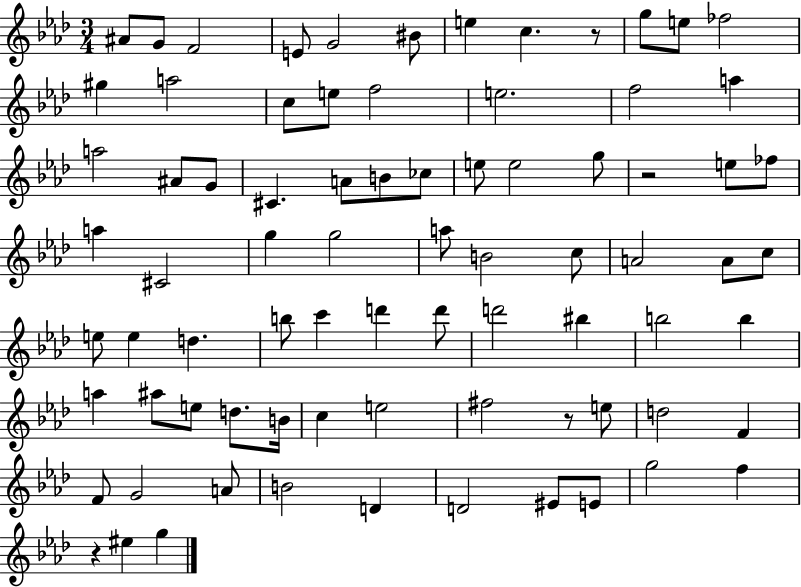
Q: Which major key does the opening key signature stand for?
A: Ab major